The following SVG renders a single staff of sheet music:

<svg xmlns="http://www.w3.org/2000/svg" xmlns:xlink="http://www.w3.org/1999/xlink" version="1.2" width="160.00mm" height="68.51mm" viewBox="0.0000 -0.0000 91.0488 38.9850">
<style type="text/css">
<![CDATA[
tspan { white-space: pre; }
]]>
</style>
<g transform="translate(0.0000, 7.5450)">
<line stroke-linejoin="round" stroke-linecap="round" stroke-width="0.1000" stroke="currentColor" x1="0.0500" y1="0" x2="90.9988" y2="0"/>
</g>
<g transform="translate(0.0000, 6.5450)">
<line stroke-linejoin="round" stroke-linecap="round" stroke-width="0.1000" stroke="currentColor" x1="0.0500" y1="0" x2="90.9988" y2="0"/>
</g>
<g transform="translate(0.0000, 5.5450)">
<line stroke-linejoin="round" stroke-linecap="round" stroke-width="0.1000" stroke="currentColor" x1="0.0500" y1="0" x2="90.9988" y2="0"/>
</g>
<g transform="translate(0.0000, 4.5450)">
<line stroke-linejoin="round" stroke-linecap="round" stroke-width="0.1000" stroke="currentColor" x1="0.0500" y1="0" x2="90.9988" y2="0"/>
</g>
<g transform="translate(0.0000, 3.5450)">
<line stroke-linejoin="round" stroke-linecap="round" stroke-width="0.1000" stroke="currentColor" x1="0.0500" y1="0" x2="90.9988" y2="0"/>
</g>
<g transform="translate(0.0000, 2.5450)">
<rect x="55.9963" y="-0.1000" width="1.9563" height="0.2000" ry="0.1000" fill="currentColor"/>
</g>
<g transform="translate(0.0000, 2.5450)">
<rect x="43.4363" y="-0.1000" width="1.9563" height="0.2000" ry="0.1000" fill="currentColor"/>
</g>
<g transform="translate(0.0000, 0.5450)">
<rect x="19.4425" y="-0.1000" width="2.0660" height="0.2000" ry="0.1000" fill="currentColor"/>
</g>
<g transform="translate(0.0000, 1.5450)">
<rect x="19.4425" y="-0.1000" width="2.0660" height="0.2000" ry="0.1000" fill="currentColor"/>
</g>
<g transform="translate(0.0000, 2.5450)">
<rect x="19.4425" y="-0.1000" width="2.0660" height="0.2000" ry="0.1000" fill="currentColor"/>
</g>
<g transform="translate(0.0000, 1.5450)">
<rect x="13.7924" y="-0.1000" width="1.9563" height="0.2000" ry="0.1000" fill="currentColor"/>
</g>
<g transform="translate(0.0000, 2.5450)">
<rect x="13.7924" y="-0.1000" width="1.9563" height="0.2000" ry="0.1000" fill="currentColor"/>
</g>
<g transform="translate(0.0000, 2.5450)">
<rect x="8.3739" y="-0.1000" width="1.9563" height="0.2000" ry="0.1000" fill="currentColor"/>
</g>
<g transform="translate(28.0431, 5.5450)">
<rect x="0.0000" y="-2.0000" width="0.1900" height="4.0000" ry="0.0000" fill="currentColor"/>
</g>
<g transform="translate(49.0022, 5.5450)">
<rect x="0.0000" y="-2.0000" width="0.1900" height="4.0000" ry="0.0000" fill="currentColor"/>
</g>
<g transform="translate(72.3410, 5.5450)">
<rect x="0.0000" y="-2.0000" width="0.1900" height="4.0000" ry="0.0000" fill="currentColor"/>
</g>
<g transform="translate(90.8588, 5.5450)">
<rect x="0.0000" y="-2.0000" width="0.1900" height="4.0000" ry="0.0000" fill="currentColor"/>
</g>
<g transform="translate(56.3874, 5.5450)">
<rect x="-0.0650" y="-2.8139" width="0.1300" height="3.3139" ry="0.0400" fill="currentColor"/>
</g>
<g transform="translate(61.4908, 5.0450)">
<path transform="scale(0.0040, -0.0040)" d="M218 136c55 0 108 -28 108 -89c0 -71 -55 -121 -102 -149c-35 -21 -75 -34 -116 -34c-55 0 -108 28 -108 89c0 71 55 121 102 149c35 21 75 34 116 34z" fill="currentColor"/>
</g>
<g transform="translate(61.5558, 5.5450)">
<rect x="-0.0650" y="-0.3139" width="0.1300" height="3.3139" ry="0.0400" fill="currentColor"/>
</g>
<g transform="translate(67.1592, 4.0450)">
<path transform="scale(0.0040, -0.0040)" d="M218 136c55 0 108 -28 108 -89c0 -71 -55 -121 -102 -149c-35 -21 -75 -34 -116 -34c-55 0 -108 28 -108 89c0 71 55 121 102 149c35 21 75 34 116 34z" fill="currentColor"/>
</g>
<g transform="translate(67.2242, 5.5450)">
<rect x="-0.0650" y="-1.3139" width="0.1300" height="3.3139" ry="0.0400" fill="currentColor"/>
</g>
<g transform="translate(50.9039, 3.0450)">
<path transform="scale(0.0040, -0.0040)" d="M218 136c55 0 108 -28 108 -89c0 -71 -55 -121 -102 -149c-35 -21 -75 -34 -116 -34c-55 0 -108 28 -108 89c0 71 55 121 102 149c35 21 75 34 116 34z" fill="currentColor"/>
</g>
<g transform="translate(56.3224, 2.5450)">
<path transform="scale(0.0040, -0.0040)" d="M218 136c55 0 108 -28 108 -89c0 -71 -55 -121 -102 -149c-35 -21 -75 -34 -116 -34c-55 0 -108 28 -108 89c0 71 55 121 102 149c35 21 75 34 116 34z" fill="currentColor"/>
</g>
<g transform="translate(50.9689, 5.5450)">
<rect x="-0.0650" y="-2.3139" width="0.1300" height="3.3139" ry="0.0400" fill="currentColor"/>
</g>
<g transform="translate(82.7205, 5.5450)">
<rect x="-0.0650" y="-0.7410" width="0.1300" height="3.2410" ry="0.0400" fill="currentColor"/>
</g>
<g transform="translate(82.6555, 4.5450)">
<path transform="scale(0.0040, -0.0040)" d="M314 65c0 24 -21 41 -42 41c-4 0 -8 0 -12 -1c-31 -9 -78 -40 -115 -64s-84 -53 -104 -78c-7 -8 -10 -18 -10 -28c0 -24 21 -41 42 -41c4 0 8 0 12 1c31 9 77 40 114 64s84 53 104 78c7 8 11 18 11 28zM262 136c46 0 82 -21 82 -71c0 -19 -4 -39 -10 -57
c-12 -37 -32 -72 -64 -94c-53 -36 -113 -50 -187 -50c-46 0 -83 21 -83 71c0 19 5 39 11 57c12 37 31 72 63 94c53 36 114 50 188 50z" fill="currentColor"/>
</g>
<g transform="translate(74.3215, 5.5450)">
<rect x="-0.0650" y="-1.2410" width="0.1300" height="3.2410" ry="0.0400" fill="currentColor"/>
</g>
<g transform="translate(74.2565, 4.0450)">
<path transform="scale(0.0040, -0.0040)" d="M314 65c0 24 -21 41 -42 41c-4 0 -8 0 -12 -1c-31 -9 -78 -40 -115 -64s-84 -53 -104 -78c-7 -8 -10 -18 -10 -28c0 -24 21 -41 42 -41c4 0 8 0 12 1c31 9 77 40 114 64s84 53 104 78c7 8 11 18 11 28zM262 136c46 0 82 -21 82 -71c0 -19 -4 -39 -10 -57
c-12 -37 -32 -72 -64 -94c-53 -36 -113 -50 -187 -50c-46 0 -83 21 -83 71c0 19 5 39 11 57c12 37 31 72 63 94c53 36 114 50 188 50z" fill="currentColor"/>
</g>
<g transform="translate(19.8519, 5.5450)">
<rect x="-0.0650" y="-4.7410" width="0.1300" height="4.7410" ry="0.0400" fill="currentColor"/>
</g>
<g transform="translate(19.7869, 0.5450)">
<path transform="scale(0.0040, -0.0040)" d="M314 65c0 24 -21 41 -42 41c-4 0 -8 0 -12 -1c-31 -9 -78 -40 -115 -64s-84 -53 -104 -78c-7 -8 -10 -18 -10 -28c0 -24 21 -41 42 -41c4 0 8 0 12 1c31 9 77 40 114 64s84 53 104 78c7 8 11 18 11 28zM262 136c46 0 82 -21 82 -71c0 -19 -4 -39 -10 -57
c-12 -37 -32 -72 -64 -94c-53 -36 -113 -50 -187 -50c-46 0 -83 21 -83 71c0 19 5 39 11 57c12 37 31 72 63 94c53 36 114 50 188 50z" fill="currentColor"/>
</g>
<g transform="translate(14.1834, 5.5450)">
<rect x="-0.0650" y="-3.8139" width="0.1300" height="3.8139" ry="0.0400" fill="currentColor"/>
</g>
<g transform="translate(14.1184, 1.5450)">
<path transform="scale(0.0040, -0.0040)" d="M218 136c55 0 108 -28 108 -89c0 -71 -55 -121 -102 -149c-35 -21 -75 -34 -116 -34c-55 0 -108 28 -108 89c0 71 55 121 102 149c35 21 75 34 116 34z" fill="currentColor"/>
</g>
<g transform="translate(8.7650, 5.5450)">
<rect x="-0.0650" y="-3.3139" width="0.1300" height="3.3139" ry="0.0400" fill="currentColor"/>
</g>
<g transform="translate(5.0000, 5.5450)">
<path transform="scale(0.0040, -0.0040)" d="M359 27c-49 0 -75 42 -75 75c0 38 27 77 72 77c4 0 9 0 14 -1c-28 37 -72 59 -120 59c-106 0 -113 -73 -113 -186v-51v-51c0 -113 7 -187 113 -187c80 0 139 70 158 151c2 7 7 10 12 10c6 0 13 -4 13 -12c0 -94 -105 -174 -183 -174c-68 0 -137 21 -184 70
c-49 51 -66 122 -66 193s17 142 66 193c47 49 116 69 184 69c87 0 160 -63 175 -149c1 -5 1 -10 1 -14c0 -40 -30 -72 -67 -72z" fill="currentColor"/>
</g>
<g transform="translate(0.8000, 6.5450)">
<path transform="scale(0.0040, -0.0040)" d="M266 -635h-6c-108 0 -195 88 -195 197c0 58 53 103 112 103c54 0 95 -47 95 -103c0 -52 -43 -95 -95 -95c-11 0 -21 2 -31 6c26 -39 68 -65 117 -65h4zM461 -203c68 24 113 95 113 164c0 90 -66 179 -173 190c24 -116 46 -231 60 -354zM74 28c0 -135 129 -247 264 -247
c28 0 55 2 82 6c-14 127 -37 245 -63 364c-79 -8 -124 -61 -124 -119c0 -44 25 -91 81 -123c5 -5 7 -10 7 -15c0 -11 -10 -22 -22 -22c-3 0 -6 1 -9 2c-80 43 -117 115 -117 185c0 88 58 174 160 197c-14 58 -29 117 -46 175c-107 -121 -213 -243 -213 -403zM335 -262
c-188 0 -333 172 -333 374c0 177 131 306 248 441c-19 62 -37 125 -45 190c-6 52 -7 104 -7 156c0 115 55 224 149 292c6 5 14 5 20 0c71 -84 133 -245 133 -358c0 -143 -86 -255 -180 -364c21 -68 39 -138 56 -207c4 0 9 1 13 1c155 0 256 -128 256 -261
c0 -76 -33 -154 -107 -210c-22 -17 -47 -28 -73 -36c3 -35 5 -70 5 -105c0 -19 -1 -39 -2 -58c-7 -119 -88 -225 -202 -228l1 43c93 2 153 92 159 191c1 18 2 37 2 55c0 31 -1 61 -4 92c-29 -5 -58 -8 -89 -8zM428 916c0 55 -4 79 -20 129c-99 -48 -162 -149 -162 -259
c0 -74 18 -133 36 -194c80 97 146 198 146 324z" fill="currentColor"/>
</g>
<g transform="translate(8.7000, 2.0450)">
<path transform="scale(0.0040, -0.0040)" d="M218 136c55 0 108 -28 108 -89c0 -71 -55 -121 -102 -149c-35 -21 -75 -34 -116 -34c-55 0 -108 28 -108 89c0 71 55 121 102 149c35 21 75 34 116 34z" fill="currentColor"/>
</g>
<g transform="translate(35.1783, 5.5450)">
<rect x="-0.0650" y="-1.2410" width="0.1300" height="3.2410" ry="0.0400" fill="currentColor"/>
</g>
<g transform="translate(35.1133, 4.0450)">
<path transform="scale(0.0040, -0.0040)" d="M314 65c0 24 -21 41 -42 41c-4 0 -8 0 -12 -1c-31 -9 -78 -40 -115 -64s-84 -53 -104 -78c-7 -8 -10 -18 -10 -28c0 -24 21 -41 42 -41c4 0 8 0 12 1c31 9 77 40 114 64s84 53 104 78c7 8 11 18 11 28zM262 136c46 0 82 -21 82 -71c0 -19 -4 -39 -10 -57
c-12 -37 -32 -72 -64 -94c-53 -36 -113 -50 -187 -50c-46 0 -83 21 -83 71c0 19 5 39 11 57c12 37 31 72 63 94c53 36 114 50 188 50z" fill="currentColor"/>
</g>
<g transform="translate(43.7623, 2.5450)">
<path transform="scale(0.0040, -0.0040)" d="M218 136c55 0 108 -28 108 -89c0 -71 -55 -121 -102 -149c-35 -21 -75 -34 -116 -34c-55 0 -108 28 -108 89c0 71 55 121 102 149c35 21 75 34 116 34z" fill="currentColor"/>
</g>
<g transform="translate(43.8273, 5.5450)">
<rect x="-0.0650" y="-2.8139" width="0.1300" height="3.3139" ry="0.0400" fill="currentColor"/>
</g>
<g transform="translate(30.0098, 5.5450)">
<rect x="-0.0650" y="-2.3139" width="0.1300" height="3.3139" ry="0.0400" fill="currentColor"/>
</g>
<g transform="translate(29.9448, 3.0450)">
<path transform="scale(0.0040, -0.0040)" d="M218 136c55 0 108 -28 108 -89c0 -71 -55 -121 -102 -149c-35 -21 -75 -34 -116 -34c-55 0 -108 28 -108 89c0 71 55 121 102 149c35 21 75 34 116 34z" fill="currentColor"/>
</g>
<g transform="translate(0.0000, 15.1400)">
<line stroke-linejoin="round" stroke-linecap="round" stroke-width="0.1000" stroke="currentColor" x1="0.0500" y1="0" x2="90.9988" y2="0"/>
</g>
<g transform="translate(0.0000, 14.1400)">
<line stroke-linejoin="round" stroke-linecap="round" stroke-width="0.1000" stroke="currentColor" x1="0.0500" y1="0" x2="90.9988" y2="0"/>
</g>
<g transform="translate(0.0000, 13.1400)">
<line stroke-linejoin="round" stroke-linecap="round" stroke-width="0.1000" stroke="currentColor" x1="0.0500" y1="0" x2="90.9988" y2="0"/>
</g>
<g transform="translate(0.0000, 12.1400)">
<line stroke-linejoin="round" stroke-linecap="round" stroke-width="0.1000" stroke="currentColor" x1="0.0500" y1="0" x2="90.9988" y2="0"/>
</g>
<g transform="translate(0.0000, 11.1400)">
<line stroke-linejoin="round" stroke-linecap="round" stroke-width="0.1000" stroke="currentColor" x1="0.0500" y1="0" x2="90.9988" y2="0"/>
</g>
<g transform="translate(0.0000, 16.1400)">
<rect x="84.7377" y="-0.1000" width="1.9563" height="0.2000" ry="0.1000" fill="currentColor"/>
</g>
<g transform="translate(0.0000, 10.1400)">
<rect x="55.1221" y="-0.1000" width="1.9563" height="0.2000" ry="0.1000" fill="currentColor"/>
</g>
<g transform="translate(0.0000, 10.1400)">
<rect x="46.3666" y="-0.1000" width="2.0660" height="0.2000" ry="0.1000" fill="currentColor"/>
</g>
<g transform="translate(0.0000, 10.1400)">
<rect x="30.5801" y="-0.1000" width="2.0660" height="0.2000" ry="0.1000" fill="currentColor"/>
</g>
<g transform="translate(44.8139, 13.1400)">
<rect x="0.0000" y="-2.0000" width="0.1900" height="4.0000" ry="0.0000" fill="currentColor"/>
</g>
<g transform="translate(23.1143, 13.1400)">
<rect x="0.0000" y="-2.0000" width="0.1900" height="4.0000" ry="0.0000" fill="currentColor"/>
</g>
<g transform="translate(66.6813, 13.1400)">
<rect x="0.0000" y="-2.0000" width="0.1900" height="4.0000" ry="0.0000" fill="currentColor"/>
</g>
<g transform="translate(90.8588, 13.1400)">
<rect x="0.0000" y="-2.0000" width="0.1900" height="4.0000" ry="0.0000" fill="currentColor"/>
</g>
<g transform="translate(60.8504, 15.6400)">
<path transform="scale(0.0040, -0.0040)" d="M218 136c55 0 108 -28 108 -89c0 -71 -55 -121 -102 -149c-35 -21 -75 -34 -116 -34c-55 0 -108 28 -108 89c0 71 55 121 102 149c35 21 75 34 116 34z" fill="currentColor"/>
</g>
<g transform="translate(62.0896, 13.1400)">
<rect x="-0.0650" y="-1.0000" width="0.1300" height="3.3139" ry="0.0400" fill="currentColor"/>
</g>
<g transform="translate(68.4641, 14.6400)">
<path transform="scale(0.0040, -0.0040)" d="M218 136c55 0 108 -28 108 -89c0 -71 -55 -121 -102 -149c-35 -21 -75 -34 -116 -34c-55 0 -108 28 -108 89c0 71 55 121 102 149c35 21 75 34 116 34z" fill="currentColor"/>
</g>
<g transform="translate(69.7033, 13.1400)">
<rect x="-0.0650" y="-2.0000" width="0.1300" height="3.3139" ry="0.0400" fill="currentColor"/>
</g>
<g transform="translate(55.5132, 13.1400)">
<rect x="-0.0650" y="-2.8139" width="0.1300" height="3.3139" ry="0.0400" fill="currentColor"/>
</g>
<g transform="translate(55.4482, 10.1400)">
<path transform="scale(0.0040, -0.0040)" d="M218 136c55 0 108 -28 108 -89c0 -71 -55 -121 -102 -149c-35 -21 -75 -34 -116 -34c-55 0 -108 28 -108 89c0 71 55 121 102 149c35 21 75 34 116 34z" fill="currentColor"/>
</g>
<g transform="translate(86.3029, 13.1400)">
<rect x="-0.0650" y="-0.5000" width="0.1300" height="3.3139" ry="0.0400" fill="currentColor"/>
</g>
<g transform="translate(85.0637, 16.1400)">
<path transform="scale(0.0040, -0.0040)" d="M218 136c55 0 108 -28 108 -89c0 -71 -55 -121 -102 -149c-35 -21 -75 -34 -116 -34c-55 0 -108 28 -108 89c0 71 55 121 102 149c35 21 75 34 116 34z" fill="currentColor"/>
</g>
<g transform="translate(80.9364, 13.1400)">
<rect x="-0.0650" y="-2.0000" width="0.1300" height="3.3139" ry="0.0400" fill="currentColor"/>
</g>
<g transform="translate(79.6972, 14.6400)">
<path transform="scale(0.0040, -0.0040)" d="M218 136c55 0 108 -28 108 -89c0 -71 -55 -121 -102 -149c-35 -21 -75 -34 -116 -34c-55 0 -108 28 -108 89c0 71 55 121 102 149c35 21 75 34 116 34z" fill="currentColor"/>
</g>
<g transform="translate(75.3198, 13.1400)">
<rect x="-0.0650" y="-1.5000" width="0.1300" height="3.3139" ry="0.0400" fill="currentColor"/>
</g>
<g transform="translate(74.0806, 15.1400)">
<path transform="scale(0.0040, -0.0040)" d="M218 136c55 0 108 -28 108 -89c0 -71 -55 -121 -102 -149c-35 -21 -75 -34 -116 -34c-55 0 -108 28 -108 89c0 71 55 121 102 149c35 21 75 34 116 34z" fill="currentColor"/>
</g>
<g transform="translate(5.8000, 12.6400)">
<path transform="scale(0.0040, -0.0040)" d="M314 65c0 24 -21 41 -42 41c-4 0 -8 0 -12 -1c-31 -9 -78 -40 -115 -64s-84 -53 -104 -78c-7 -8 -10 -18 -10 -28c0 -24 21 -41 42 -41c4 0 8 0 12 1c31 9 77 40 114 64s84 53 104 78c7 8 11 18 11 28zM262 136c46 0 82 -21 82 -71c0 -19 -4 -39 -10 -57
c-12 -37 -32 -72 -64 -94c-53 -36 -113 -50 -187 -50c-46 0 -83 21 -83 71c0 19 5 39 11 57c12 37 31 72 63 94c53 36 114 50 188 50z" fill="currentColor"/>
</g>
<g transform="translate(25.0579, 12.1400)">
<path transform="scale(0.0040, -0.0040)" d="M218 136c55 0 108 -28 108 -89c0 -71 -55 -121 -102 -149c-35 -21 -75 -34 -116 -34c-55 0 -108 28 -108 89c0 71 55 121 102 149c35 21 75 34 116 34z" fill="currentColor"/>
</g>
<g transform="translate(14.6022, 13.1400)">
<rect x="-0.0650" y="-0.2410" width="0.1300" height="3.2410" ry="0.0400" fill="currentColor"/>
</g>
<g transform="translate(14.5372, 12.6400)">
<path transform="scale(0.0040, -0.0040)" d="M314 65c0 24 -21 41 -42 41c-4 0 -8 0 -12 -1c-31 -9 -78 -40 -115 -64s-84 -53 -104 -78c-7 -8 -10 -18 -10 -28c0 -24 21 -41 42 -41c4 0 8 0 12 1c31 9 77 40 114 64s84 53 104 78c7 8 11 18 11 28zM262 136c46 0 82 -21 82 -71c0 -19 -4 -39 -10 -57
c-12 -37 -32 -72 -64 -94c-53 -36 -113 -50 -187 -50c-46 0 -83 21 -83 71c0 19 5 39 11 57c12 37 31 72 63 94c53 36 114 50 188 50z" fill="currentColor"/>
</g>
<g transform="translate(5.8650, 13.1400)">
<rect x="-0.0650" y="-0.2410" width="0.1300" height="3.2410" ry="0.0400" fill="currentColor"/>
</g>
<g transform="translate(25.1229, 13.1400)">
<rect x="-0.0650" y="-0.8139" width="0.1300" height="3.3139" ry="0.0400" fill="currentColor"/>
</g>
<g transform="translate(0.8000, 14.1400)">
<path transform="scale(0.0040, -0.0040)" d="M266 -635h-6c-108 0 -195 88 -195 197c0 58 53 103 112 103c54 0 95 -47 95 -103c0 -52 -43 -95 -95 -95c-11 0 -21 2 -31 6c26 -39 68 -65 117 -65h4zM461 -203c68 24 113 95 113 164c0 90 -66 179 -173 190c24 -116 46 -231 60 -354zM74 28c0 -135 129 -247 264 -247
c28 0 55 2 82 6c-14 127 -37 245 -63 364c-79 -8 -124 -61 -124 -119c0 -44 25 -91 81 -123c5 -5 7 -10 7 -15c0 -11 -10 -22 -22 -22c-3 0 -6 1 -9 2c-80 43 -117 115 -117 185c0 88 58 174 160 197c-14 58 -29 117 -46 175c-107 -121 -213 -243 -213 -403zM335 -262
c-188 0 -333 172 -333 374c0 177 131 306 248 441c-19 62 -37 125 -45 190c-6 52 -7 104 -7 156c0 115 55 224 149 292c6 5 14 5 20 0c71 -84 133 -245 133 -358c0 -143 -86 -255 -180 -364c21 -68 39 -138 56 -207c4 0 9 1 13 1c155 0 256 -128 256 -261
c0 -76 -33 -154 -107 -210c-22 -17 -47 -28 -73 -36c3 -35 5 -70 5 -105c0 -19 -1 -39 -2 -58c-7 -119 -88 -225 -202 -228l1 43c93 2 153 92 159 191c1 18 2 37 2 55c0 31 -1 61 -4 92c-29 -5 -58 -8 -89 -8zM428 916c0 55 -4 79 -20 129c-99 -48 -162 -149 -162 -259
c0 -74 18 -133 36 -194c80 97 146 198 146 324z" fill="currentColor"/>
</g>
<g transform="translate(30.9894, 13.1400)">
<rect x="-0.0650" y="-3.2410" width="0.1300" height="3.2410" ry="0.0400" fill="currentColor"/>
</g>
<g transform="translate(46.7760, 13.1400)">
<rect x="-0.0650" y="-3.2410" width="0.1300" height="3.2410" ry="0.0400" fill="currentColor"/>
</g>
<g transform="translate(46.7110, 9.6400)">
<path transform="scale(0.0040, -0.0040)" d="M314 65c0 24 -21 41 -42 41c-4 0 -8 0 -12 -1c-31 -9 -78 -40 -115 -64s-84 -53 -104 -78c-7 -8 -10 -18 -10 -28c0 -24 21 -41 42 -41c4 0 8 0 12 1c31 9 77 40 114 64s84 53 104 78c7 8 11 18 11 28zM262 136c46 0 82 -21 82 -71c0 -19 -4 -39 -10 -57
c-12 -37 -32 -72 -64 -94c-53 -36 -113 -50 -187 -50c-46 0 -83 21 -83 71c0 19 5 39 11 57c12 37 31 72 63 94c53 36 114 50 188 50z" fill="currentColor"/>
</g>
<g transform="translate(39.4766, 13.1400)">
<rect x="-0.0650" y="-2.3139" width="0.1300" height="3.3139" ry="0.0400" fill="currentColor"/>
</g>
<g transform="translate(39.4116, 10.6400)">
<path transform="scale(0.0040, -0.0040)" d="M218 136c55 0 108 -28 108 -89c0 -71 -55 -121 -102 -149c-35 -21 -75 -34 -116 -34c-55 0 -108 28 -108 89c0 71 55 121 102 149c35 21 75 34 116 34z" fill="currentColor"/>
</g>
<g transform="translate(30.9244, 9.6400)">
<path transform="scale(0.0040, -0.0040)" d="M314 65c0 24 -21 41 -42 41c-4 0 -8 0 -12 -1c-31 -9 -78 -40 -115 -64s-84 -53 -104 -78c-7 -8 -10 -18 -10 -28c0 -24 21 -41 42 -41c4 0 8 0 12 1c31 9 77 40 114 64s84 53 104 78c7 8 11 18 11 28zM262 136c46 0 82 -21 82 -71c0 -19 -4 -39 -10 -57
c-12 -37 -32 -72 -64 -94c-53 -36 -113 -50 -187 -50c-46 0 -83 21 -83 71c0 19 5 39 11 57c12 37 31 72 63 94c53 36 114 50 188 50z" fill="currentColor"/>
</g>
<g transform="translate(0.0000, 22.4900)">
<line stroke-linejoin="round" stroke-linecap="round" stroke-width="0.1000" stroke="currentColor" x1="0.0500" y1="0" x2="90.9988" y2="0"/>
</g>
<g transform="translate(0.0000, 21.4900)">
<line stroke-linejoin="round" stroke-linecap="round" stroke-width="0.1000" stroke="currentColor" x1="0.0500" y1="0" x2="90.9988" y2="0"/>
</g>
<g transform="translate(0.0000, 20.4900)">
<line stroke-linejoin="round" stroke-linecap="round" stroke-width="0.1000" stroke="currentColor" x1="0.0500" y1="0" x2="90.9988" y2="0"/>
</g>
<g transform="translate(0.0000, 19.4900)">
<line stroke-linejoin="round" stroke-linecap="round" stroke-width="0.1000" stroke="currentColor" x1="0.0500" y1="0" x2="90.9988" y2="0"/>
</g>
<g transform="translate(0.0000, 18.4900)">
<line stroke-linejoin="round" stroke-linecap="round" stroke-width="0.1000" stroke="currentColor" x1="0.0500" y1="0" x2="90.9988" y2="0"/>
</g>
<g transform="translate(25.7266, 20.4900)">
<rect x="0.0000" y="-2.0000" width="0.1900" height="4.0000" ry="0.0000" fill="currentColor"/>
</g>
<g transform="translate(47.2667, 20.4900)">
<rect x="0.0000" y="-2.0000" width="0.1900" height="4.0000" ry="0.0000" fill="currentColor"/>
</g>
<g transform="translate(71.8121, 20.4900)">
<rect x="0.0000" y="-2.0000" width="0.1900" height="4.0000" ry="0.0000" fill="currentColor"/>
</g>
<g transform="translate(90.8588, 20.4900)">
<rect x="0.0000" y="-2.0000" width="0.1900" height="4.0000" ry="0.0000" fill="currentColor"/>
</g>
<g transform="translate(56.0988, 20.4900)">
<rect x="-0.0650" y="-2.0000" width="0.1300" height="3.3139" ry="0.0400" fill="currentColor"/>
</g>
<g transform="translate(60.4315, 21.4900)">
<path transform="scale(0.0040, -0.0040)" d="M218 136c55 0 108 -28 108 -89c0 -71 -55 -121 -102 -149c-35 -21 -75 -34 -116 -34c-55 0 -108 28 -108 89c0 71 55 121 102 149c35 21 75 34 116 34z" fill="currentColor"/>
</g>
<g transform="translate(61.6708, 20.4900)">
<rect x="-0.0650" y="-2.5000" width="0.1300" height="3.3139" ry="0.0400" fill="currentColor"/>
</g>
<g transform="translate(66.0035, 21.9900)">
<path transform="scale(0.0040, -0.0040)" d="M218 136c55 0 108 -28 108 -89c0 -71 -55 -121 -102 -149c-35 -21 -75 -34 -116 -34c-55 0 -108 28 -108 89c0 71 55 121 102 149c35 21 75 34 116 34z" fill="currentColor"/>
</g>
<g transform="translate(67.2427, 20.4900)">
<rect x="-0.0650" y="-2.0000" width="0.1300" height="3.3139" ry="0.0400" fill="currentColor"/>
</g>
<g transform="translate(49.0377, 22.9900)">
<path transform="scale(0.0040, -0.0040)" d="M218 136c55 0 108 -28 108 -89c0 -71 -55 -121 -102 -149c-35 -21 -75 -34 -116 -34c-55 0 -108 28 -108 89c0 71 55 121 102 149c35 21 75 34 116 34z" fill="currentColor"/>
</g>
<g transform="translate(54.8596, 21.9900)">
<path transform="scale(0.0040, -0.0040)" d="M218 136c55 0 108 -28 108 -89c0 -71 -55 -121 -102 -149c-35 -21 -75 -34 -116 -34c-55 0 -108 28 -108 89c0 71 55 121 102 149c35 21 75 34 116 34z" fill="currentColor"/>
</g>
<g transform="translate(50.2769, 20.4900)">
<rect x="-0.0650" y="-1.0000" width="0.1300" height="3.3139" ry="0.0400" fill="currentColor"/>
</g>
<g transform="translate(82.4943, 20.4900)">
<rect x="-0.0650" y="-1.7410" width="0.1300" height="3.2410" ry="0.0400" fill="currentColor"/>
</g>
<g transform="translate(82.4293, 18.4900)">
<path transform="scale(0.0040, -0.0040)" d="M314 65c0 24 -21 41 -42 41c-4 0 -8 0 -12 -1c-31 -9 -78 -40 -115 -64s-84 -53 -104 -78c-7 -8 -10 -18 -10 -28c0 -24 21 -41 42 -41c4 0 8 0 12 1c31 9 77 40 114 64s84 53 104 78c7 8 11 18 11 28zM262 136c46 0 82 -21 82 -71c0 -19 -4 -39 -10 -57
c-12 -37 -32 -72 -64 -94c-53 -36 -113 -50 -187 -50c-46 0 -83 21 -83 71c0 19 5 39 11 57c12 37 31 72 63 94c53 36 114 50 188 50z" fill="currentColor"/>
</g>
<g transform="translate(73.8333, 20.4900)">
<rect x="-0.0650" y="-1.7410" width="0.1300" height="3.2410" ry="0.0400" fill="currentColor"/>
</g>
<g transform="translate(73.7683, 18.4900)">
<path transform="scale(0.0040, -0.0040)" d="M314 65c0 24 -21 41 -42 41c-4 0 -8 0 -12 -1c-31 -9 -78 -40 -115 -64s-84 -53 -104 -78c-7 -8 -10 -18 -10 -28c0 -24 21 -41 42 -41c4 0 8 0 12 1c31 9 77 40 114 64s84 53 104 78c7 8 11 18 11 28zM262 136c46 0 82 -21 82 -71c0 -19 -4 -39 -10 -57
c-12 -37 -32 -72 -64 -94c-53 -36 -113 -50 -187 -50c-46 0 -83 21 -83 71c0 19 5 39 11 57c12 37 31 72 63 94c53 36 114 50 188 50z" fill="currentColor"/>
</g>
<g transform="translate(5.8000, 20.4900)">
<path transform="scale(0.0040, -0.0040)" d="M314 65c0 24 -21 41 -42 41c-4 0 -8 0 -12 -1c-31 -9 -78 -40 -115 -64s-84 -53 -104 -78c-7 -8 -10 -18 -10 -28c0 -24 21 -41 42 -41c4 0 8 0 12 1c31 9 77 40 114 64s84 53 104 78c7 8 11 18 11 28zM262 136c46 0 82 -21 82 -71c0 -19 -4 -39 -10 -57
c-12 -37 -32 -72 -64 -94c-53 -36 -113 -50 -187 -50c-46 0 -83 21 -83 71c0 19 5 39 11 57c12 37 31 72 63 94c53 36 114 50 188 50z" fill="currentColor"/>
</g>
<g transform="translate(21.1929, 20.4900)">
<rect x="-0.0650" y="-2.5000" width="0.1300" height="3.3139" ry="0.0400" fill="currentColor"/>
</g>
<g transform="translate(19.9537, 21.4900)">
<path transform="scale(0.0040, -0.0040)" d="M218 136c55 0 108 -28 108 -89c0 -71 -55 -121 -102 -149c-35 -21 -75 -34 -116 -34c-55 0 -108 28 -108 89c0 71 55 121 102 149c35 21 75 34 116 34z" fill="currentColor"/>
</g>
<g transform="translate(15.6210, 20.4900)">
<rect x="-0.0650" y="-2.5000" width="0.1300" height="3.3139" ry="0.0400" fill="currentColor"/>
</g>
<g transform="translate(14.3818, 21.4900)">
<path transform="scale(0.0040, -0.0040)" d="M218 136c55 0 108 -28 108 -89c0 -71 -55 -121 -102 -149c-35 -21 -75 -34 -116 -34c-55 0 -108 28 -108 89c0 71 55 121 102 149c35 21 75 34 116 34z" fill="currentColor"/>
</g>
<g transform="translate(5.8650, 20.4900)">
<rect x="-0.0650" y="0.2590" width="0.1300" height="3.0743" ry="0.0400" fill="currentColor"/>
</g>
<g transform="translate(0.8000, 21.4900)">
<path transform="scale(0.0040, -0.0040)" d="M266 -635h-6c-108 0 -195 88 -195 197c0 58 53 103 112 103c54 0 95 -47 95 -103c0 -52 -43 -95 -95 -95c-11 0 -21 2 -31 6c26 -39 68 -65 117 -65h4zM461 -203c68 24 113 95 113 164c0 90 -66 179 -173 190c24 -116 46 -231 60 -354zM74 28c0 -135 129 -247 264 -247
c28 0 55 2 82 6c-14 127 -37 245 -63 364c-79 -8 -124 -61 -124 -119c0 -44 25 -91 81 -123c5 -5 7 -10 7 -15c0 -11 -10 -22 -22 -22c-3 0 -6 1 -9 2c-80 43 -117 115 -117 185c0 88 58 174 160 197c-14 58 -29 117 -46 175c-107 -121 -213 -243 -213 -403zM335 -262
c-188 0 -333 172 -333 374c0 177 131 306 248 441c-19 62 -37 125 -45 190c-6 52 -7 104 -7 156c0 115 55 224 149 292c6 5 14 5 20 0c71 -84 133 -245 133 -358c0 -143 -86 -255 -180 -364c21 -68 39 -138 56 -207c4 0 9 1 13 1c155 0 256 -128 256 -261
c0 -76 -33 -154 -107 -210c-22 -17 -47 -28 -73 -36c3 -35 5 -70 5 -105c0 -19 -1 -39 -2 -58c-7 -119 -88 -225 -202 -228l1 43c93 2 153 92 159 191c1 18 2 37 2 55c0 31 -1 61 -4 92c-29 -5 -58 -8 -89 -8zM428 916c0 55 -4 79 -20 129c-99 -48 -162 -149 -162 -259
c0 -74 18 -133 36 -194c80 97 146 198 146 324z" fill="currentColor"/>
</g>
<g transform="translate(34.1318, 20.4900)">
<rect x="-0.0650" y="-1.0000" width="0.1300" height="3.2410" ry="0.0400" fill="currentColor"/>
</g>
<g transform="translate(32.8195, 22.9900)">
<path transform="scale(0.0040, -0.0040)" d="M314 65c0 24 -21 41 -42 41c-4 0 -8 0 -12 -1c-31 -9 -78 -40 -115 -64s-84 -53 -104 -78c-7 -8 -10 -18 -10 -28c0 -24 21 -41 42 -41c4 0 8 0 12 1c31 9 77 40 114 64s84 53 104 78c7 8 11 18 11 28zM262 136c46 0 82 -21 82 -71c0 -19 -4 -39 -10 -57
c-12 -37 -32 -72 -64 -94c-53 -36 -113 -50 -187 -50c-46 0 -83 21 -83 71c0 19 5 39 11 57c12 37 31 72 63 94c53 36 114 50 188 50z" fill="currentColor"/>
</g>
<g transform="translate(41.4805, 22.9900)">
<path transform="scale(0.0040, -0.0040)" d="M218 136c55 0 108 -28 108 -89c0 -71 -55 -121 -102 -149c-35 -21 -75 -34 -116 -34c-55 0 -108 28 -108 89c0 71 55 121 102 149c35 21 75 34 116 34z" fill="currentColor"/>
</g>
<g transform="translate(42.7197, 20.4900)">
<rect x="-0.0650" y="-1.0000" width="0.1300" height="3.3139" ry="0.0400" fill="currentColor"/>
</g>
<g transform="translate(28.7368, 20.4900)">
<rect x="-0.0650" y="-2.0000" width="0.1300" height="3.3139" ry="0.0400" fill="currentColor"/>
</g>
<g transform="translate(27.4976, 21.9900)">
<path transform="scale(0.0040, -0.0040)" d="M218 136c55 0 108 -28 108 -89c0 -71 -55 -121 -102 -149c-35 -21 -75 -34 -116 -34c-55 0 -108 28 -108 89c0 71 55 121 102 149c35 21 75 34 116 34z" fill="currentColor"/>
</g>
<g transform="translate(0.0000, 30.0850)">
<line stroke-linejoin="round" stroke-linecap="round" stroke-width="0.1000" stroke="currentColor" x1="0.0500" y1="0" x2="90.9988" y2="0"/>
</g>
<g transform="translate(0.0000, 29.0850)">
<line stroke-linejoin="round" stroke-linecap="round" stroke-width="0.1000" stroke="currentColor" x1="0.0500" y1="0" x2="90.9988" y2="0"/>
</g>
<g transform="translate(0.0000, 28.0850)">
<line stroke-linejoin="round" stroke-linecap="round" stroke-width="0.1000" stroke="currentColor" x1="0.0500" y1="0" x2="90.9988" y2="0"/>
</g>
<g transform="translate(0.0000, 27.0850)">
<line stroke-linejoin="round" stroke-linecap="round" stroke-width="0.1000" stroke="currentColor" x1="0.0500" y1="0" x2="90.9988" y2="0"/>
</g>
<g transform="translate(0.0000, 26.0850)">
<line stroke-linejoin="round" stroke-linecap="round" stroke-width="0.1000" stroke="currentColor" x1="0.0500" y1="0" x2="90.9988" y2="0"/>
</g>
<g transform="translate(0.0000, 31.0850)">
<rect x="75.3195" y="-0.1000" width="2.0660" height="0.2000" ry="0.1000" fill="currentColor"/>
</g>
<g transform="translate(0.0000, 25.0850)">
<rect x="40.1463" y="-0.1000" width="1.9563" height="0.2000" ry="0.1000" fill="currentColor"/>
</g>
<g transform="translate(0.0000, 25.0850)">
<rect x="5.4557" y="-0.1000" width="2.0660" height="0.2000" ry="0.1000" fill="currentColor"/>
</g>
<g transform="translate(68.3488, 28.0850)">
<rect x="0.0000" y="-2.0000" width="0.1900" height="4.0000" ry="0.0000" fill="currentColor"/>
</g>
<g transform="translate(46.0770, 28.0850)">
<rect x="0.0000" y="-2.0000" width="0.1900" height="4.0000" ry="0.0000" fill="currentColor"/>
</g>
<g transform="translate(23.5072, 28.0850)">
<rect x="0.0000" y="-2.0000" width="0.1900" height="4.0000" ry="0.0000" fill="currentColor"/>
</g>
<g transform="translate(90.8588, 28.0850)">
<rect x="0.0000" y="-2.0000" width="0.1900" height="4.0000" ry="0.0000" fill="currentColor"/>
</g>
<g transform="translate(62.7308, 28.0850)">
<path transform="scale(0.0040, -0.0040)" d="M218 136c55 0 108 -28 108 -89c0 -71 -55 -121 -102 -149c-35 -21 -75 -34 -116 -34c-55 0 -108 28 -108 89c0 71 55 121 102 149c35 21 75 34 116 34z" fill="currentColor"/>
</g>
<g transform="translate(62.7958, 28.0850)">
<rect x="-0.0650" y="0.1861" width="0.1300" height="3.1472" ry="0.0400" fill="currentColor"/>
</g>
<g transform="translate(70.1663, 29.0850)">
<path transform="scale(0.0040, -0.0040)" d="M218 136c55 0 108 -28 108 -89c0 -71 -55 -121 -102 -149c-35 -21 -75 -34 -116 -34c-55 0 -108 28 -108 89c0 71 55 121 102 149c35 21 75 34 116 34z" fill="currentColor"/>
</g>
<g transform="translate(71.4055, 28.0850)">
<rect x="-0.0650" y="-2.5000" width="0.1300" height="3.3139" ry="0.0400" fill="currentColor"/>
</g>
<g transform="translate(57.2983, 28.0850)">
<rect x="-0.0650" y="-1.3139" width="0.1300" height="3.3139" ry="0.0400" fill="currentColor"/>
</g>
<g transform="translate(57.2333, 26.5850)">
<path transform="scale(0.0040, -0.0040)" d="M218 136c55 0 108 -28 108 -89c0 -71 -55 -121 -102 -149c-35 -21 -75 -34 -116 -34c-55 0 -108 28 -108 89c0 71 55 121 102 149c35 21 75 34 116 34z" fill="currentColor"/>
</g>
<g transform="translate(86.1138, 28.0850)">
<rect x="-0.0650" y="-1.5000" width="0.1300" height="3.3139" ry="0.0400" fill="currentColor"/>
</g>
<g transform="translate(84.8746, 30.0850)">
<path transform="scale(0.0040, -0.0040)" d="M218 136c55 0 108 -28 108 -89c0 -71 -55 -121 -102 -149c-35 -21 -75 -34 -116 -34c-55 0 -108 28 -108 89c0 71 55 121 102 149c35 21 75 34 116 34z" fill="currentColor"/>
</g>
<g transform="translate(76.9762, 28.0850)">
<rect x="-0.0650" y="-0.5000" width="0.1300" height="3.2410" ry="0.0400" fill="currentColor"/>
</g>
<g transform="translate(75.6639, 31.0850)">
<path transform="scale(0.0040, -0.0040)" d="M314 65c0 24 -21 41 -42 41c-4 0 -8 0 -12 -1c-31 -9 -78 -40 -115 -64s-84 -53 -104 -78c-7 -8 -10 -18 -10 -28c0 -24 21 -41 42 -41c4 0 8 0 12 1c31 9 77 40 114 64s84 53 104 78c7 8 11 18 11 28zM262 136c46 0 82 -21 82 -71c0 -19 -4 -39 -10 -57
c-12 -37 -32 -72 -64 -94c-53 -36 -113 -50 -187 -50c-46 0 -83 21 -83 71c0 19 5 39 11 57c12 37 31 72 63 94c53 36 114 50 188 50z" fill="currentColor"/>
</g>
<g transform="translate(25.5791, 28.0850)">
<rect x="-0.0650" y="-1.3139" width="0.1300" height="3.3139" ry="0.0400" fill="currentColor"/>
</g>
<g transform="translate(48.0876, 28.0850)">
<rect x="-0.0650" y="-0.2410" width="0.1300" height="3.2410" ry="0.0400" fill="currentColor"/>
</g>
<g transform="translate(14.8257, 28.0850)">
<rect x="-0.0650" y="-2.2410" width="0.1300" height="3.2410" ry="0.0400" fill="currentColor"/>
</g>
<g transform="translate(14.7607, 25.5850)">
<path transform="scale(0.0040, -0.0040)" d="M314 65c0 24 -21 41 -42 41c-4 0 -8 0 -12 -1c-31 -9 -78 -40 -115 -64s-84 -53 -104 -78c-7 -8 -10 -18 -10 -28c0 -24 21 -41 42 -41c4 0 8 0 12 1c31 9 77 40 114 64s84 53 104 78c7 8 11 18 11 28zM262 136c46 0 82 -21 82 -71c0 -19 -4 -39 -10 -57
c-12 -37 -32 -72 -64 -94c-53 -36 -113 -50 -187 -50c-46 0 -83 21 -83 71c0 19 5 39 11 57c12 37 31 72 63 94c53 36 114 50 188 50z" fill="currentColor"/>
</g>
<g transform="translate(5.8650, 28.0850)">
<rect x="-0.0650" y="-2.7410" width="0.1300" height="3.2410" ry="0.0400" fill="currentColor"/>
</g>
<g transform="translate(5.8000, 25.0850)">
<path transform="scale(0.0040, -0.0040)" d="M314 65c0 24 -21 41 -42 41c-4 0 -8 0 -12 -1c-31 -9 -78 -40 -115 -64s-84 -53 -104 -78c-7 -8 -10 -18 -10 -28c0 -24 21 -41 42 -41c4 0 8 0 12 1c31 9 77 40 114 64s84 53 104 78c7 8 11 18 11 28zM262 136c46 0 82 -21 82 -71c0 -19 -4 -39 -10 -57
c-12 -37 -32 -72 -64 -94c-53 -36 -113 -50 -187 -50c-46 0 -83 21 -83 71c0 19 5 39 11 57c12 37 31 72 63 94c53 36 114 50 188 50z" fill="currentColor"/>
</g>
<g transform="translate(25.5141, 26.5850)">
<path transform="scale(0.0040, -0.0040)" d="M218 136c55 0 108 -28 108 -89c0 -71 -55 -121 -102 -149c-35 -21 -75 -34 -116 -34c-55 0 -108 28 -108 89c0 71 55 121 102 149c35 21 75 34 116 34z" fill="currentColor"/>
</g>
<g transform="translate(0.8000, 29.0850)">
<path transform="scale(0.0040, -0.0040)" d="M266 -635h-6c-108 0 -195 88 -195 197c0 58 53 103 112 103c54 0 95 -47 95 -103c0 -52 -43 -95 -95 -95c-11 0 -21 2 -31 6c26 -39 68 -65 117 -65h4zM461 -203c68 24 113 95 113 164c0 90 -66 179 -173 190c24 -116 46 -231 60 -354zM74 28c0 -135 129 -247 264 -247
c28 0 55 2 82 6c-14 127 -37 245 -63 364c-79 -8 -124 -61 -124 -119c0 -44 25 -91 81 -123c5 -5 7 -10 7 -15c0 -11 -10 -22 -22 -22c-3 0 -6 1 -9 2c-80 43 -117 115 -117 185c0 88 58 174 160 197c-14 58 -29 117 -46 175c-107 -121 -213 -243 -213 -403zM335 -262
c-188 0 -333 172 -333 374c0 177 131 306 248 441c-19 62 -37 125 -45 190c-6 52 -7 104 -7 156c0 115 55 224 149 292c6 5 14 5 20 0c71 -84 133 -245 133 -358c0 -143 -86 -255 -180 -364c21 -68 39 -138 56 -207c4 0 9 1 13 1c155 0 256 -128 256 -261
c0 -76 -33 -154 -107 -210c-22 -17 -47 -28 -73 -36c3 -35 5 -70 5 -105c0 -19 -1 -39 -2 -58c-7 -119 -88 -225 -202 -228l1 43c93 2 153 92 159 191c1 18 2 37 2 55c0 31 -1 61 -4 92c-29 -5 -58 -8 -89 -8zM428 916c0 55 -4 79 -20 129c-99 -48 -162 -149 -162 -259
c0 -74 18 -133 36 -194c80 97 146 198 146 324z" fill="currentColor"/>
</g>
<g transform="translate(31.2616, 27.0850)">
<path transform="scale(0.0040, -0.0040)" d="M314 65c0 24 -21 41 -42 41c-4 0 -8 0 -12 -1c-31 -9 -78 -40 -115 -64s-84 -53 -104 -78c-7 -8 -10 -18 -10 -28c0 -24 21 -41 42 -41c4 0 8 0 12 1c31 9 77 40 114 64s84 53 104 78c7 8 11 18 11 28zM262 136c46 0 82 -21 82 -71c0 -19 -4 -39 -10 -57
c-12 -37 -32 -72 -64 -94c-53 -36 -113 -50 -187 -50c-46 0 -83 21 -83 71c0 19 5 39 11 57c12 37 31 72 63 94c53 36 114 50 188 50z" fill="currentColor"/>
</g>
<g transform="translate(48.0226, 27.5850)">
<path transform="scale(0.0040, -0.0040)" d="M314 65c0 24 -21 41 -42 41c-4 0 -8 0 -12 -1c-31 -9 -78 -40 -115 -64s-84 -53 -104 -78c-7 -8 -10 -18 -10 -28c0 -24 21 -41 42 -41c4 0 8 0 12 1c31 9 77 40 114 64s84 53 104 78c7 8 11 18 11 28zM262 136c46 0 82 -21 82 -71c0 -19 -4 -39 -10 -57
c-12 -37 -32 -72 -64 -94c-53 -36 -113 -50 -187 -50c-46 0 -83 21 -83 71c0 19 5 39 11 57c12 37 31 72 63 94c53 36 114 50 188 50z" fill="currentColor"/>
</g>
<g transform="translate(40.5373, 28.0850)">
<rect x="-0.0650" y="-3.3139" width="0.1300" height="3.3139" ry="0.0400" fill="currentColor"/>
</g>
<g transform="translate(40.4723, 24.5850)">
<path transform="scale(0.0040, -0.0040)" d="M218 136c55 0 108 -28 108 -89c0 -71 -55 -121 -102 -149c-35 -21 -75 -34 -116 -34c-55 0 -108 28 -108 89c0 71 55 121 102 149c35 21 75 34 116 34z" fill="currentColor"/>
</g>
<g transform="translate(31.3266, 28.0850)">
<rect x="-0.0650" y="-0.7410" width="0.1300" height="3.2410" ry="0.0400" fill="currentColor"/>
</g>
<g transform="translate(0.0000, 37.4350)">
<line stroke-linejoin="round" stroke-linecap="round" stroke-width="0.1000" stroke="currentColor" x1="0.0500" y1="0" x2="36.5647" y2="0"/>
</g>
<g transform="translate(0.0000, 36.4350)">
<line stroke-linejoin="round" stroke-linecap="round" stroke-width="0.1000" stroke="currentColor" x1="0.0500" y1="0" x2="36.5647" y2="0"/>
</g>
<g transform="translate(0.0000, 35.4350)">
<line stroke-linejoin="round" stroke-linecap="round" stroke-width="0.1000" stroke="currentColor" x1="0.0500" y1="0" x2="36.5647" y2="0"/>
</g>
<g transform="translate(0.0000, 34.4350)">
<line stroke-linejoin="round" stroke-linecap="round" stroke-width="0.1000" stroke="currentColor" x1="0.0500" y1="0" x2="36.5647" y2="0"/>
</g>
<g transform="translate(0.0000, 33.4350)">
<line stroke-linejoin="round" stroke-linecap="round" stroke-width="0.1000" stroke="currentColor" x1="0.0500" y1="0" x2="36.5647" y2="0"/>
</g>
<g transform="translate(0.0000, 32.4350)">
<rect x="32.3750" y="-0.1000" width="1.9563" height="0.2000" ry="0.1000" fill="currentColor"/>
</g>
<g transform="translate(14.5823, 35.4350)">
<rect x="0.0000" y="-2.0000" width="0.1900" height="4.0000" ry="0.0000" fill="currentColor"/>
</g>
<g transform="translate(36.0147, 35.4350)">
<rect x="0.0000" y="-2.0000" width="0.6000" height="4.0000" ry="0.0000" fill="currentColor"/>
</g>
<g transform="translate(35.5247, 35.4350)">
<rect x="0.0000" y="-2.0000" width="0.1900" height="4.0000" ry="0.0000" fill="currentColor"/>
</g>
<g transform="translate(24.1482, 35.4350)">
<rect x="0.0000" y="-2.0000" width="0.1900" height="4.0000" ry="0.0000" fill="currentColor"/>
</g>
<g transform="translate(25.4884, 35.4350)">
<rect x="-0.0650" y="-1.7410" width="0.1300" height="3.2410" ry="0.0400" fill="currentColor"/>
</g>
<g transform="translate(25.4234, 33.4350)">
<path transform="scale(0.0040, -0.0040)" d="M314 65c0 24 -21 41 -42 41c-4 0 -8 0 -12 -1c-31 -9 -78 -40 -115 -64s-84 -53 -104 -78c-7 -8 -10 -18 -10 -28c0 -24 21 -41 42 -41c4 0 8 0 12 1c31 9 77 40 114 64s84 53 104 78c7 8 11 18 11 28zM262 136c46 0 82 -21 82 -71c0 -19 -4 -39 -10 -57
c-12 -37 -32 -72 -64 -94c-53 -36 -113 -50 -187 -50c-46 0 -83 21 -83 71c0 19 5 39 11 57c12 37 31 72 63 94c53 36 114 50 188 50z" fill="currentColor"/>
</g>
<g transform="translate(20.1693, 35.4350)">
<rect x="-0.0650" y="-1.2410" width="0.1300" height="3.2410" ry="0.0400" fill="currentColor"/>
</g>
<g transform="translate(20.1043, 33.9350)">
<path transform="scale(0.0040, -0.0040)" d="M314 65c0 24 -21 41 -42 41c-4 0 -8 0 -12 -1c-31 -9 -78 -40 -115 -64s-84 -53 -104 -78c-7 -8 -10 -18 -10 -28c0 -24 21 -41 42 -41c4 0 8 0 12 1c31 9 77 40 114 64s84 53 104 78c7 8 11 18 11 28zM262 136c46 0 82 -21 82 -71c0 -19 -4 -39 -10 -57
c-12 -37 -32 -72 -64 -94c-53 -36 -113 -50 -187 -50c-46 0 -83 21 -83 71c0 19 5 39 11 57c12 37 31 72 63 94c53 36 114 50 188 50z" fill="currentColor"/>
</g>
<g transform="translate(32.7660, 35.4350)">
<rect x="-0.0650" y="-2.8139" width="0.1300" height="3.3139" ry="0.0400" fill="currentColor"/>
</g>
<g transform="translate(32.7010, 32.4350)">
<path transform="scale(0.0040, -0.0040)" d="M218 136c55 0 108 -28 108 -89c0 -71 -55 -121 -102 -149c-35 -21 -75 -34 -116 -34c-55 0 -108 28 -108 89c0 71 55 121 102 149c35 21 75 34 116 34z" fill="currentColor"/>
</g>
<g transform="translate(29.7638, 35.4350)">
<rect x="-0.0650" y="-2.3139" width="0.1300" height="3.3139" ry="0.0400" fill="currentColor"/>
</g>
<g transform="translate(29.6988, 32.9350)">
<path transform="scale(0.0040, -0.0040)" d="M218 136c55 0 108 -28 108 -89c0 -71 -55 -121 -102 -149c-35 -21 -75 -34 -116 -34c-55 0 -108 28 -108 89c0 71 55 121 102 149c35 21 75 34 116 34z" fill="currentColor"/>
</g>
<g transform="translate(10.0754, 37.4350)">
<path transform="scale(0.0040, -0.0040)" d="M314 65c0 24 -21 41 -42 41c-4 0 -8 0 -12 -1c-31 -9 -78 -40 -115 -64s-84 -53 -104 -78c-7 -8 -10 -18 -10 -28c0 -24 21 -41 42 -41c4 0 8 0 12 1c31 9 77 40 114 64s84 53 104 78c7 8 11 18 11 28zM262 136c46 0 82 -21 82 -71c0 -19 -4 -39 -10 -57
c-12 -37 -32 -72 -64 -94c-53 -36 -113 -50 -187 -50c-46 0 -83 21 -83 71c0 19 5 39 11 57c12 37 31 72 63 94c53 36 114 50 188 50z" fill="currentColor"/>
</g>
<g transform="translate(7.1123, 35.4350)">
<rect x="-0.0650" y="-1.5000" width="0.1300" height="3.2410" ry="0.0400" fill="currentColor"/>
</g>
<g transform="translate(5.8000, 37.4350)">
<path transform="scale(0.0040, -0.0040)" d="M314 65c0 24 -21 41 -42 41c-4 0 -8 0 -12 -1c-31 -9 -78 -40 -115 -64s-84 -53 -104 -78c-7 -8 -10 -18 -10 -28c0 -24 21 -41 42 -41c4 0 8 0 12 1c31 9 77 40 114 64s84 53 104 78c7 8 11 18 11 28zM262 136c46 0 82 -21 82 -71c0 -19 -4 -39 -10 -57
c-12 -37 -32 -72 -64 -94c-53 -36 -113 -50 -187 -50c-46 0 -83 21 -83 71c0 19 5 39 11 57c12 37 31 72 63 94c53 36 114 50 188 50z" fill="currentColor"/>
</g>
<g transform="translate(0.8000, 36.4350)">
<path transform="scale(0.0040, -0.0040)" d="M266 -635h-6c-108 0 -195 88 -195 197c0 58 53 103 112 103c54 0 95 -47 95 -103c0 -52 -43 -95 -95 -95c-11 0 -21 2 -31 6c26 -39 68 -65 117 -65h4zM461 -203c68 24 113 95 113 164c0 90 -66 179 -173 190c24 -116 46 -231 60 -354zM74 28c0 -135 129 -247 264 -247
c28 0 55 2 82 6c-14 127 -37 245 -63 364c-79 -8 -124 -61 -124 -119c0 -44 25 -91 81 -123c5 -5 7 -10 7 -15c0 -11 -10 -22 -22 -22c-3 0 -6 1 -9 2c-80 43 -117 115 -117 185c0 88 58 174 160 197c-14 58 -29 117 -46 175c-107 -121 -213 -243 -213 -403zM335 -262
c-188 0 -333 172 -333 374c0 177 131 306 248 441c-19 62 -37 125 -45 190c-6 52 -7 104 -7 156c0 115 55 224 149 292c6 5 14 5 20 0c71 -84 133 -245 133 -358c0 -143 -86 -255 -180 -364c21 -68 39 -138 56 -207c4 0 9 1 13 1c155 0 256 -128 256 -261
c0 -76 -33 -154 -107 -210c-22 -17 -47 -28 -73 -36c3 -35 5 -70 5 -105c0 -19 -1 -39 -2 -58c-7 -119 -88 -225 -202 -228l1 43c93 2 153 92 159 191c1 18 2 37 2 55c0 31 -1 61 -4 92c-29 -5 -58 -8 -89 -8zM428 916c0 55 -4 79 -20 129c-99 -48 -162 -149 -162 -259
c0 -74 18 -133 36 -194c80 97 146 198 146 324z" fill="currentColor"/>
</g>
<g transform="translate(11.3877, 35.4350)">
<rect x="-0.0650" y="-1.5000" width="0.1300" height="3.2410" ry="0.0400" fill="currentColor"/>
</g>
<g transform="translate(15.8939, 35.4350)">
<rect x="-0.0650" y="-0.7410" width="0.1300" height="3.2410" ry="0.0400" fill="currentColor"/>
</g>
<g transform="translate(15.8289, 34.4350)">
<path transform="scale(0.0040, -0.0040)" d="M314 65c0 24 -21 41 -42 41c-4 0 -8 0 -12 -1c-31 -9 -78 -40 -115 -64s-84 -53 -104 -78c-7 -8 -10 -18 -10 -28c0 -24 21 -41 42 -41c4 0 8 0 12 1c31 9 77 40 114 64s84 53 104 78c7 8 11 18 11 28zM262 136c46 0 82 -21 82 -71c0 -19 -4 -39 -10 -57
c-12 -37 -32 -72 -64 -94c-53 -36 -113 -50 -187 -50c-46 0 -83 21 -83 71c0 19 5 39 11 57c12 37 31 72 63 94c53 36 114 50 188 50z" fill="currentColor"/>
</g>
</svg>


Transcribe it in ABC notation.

X:1
T:
M:C
L:1/8
K:C
b2 c'2 e'4 | g2 e4 a2 | g2 a2 c2 e2 | e4 d4 |
c4 c4 | d2 b4 g2 | b4 a2 D2 | F2 E2 F2 C2 |
B4 G2 G2 | F2 D4 D2 | D2 F2 G2 F2 | f4 f4 |
a4 g4 | e2 d4 b2 | c4 e2 B2 | G2 C4 E2 |
E4 E4 | d4 e4 | f4 g2 a2 |]